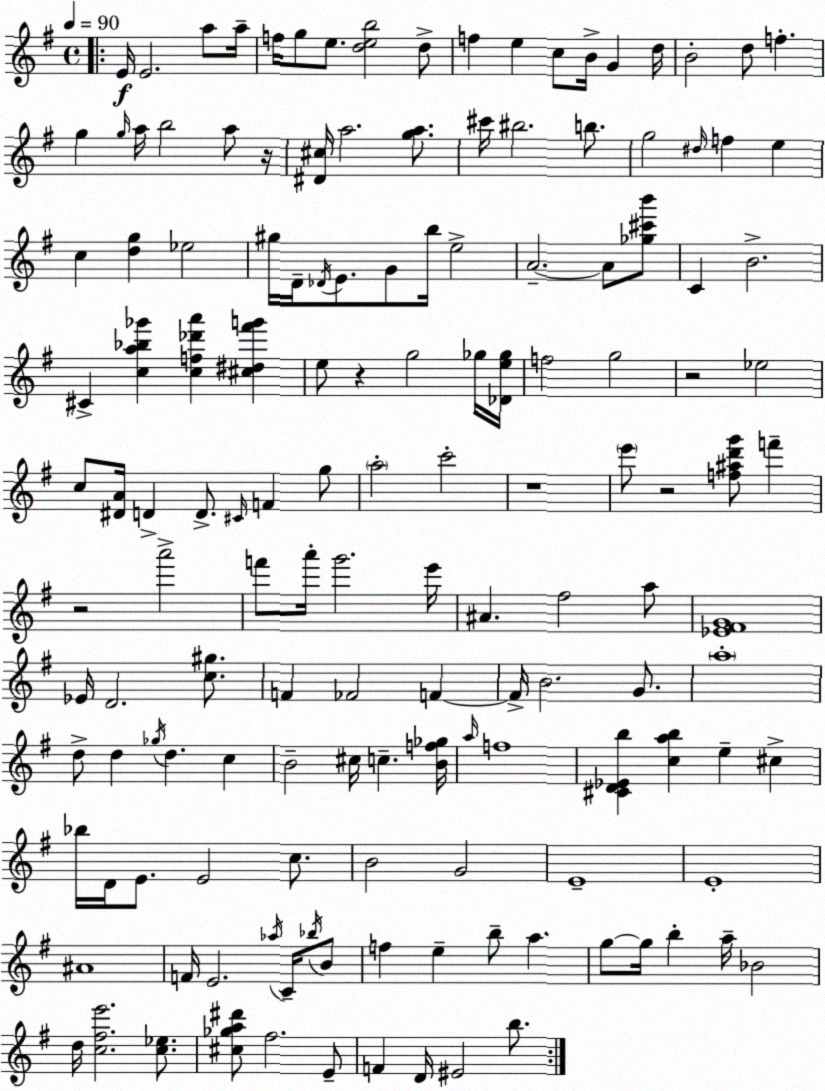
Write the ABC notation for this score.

X:1
T:
M:C
L:1/8
Q:1/4=90
K:G
|: !f!E/2 E6 a !tenuto!a/2 | =f/2 g e3/2 [deb]4 !accent!d | =f2 e2 c !accent!B/2 G2 d/2 | .B4 d .=f3 |
g2 {g/2} a/2 b4 a z/2 | [^D^c]/2 a6 [ga]3/2 | ^c'/2 ^b6 =b3/2 | g4 {^d/2} =f2 e2 |
c2 [dg]2 _e4 | ^g/2 !tenuto!D/2 {/_D/2} E3/2 =G b/2 !accent!e4 | !tenuto!A6- A [_g^c'b'] | C2 !accent!B6 |
!accent!^C2 [=ca_b_g']2 [=c=f_d'a']2 [^c^d^f'=g']2 | e z2 g4 _g/2 [_De_g]/2 | =f4 g4 | z4 _e4 |
c [^DA]/2 !accent!=D2 !accent!=D3/2 {^C/2} =F2 g | .a4 .c'4 | z8 | e' z4 [=f^ad'g'] !tenuto!=f'2 |
z4 !accent!a'4 | =f' .a'/2 g'6 e'/2 | ^A3 f4 =a | [_EFG]8 |
_E/2 D6 [c^g]3/2 | =F2 _F4 =F2- | !accent!=F/2 B6 G3/2 | .a8 |
!accent!d d2 {/_g/2} d3 c2 | !tenuto!B4 ^c/2 !tenuto!=c3 [B=f_g]/2 | {a/2} =f8 | [^CD_Eb]2 [=cab]2 !tenuto!=e2 !accent!^c2 |
_b/2 D/2 E3/2 E4 c3/2 | B4 G4 | !tenuto!E8 | .E8 |
^A8 | =F/2 E6 {/_a/2} !tenuto!C/2 {/_b/2} =B | =f2 !tenuto!e2 !tenuto!b a3 | g- g/2 .b2 !tenuto!a/2 _B4 |
d/2 [cfe']6 [c_e]3/2 | [^c_ga^d'] f6 !tenuto!E | =F2 D/2 ^E4 b3/2 :|